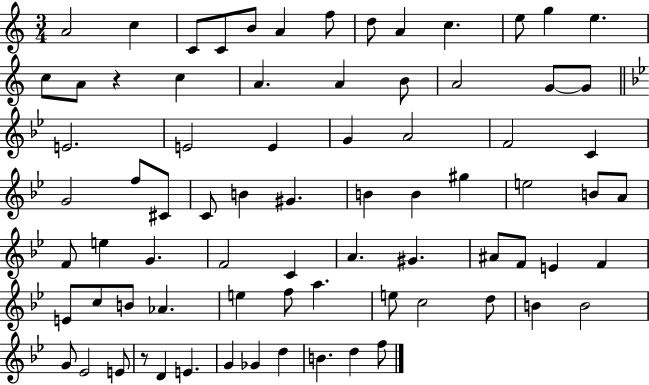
A4/h C5/q C4/e C4/e B4/e A4/q F5/e D5/e A4/q C5/q. E5/e G5/q E5/q. C5/e A4/e R/q C5/q A4/q. A4/q B4/e A4/h G4/e G4/e E4/h. E4/h E4/q G4/q A4/h F4/h C4/q G4/h F5/e C#4/e C4/e B4/q G#4/q. B4/q B4/q G#5/q E5/h B4/e A4/e F4/e E5/q G4/q. F4/h C4/q A4/q. G#4/q. A#4/e F4/e E4/q F4/q E4/e C5/e B4/e Ab4/q. E5/q F5/e A5/q. E5/e C5/h D5/e B4/q B4/h G4/e Eb4/h E4/e R/e D4/q E4/q. G4/q Gb4/q D5/q B4/q. D5/q F5/e